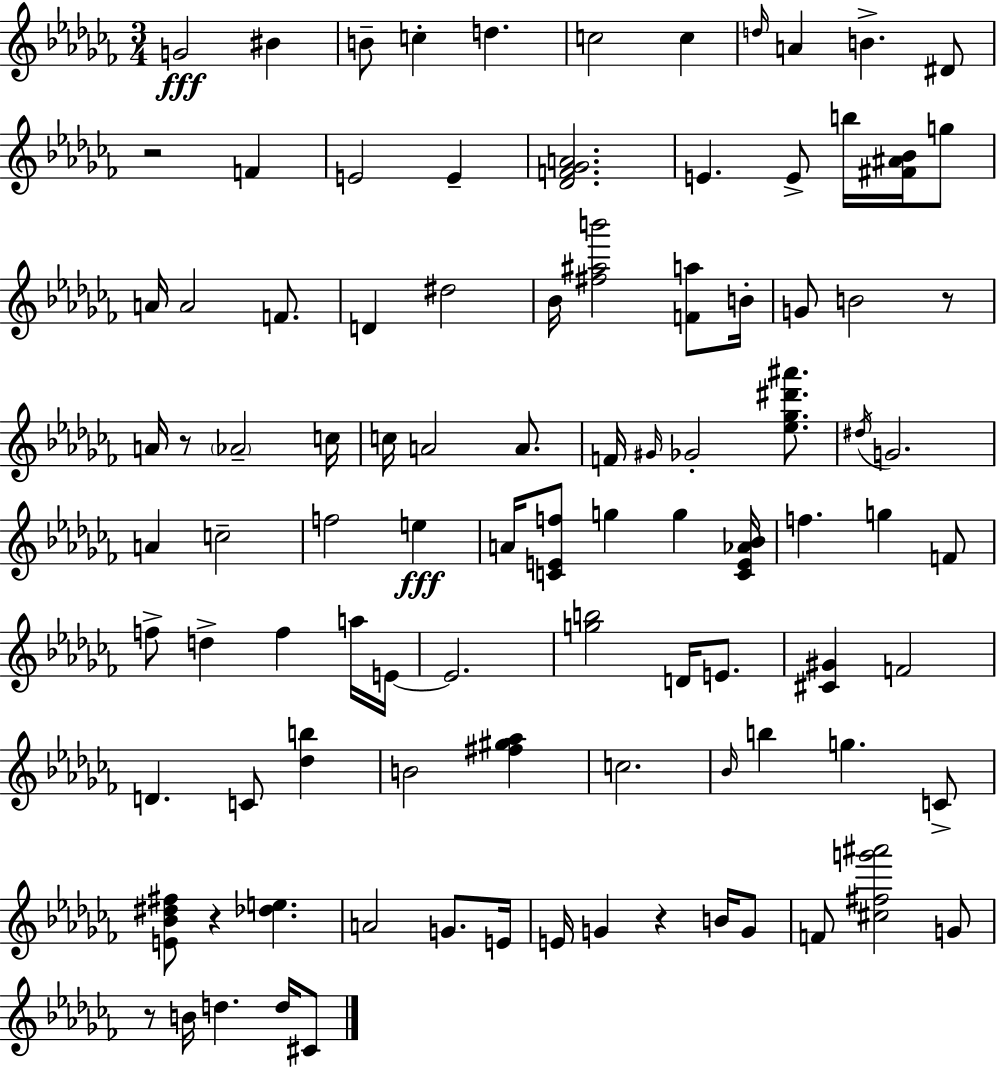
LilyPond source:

{
  \clef treble
  \numericTimeSignature
  \time 3/4
  \key aes \minor
  g'2\fff bis'4 | b'8-- c''4-. d''4. | c''2 c''4 | \grace { d''16 } a'4 b'4.-> dis'8 | \break r2 f'4 | e'2 e'4-- | <des' f' ges' a'>2. | e'4. e'8-> b''16 <fis' ais' bes'>16 g''8 | \break a'16 a'2 f'8. | d'4 dis''2 | bes'16 <fis'' ais'' b'''>2 <f' a''>8 b'16-. | g'8 b'2 r8 | \break a'16 r8 \parenthesize aes'2-- c''16 | c''16 a'2 a'8. | f'16 \grace { gis'16 } ges'2-. <ees'' ges'' dis''' ais'''>8. | \acciaccatura { dis''16 } g'2. | \break a'4 c''2-- | f''2 e''4\fff | a'16 <c' e' f''>8 g''4 g''4 <c' e' aes' bes'>16 | f''4. g''4 f'8 | \break f''8-> d''4-> f''4 a''16 e'16~ | e'2. | <g'' b''>2 d'16 e'8. | <cis' gis'>4 f'2 | \break d'4. c'8 <des'' b''>4 | b'2 <fis'' gis'' aes''>4 | c''2. | \grace { bes'16 } b''4 g''4. c'8-> | \break <e' bes' dis'' fis''>8 r4 <des'' e''>4. | a'2 g'8. e'16 | e'16 g'4 r4 b'16 g'8 | f'8 <cis'' fis'' g''' ais'''>2 g'8 | \break r8 b'16 d''4. d''16 cis'8 | \bar "|."
}